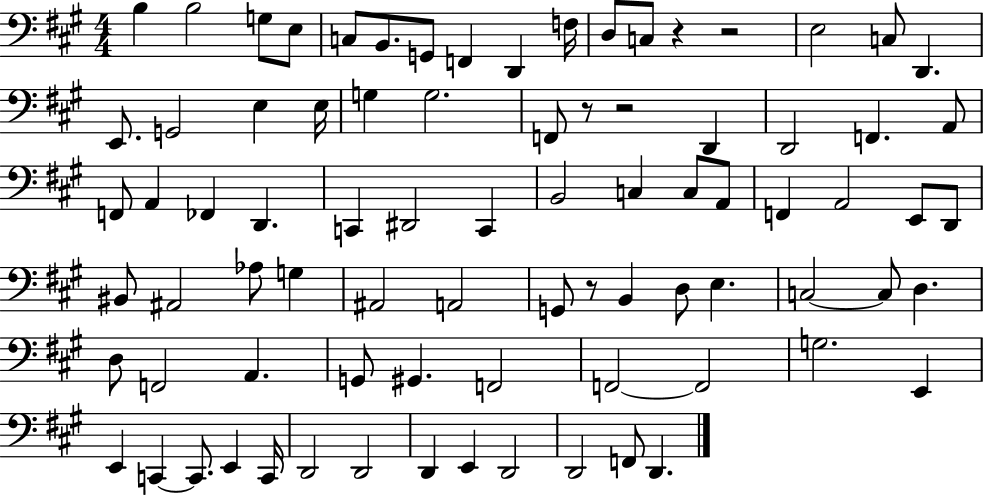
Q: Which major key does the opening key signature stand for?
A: A major